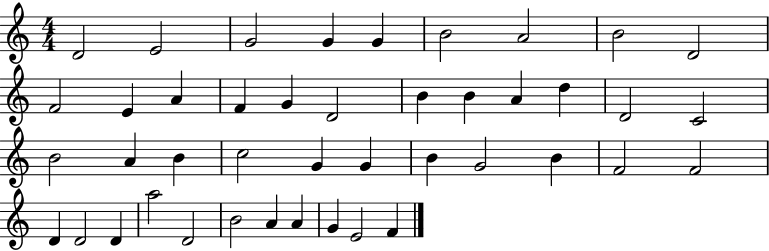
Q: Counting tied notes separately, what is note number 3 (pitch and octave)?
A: G4